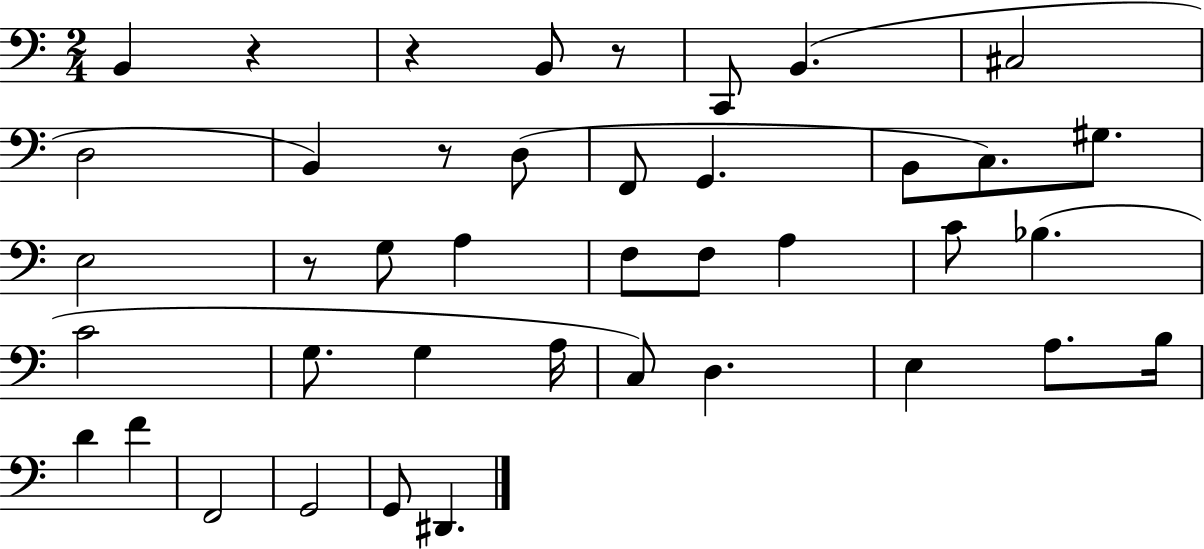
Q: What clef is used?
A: bass